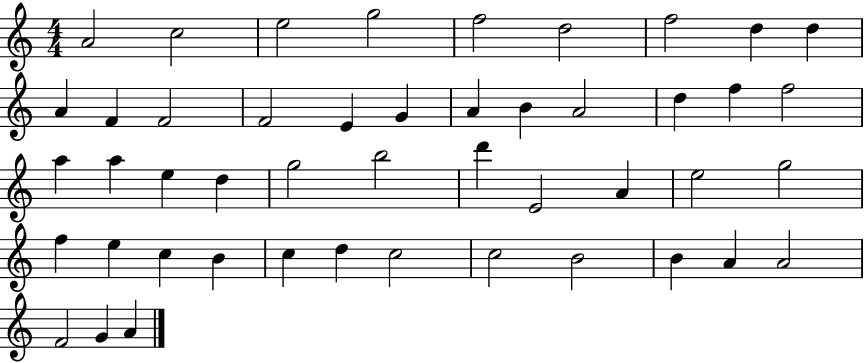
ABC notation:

X:1
T:
M:4/4
L:1/8
K:C
A4 c4 | e4 g4 | f4 d4 | f4 d2 d2 |
A2 F2 F4 | F4 E2 G2 | A2 B2 A4 | d2 f2 f4 |
a2 a2 e2 d2 | g4 b4 | d'2 E4 A2 | e4 g4 |
f2 e2 c2 B2 | c2 d2 c4 | c4 B4 | B2 A2 A4 |
F4 G2 A2 |]